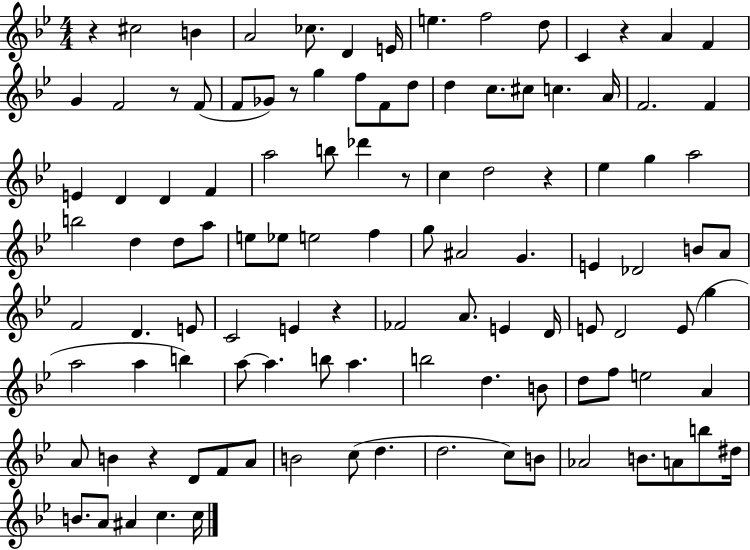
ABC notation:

X:1
T:
M:4/4
L:1/8
K:Bb
z2 ^c4 =B2 | A4 _c3/2 D2 =E/2 | =e3 f4 d | C2 z2 A2 F2 |
G2 F4 z (F | F _G) z =g2 f F d | d2 c3/2 ^c =c3 A/2 | F6 F2 |
=E2 D2 D2 F2 | a4 =b _d'2 z | c2 d4 z2 | e2 g2 a4 |
=b4 d2 d a | =e _e =e4 f2 | g ^A4 G3 | =E2 _D4 =B A |
F4 D3 =E | C4 =E2 z2 | _F4 A3/2 =E2 D/2 | =E D4 (=E g2 |
a4 a2 =b2) | a- a3 =b a3 | =b4 d3 =B | d f =e4 A2 |
A =B2 z2 D F A | =B4 (c d3 | d6 c) =B | _A4 =B3/2 =A =b ^d/2 |
=B3/2 A ^A2 c3 c/2 |]